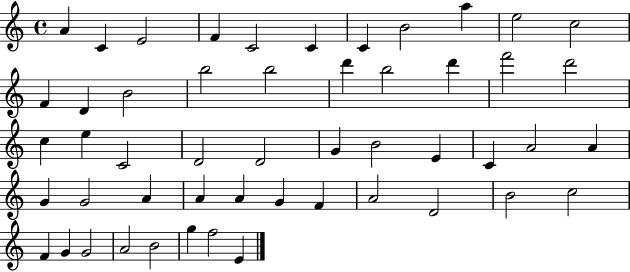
X:1
T:
M:C
L:1/8
K:C
A2 C2 E4 | F2 C4 C2 | C2 B4 a2 | e4 c4 |
F2 D2 B4 | b4 b4 | d'2 b4 d'2 | f'4 d'4 |
c2 e2 C4 | D4 D4 | G2 B4 E2 | C2 A4 A2 |
G2 G4 A2 | A2 A2 G2 F2 | A4 D4 | B4 c4 |
F2 G2 G4 | A4 B4 | g2 f4 E2 |]